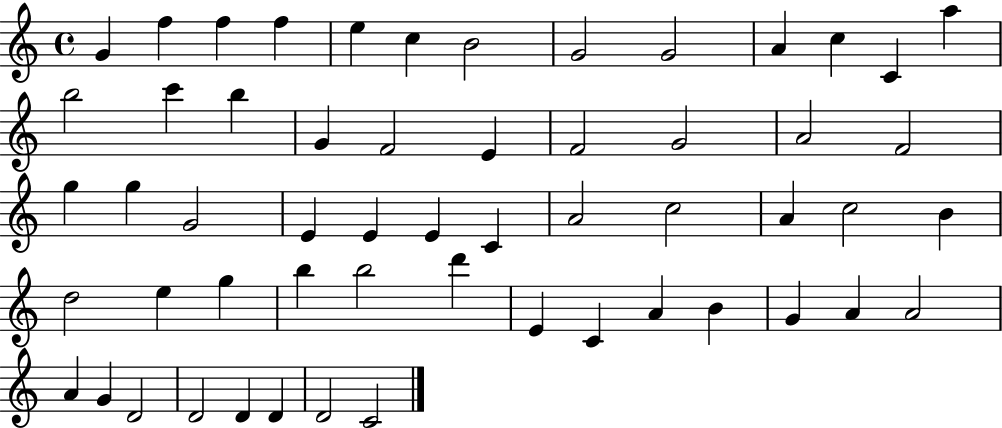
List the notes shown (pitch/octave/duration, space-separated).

G4/q F5/q F5/q F5/q E5/q C5/q B4/h G4/h G4/h A4/q C5/q C4/q A5/q B5/h C6/q B5/q G4/q F4/h E4/q F4/h G4/h A4/h F4/h G5/q G5/q G4/h E4/q E4/q E4/q C4/q A4/h C5/h A4/q C5/h B4/q D5/h E5/q G5/q B5/q B5/h D6/q E4/q C4/q A4/q B4/q G4/q A4/q A4/h A4/q G4/q D4/h D4/h D4/q D4/q D4/h C4/h